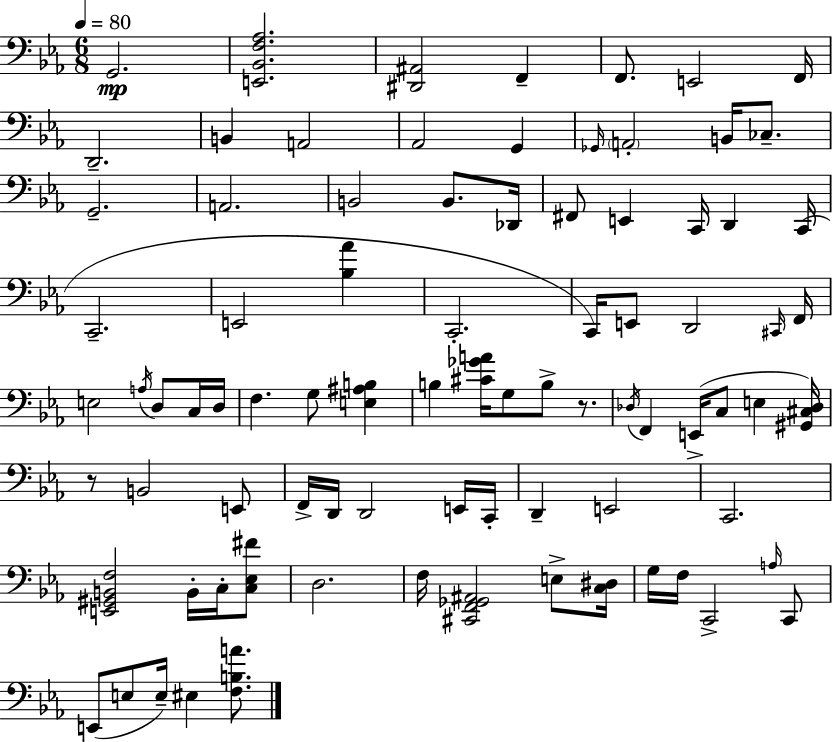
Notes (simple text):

G2/h. [E2,Bb2,F3,Ab3]/h. [D#2,A#2]/h F2/q F2/e. E2/h F2/s D2/h. B2/q A2/h Ab2/h G2/q {Gb2/s} A2/h B2/s Cb3/e. G2/h. A2/h. B2/h B2/e. Db2/s F#2/e E2/q C2/s D2/q C2/s C2/h. E2/h [Bb3,Ab4]/q C2/h. C2/s E2/e D2/h {C#2/s} F2/s E3/h {A3/s} D3/e C3/s D3/s F3/q. G3/e [E3,A#3,B3]/q B3/q [C#4,Gb4,A4]/s G3/e B3/e R/e. {Db3/s} F2/q E2/s C3/e E3/q [G#2,C#3,Db3]/s R/e B2/h E2/e F2/s D2/s D2/h E2/s C2/s D2/q E2/h C2/h. [E2,G#2,B2,F3]/h B2/s C3/s [C3,Eb3,F#4]/e D3/h. F3/s [C#2,F2,Gb2,A#2]/h E3/e [C3,D#3]/s G3/s F3/s C2/h {A3/s} C2/e E2/e E3/e E3/s E#3/q [F3,B3,A4]/e.